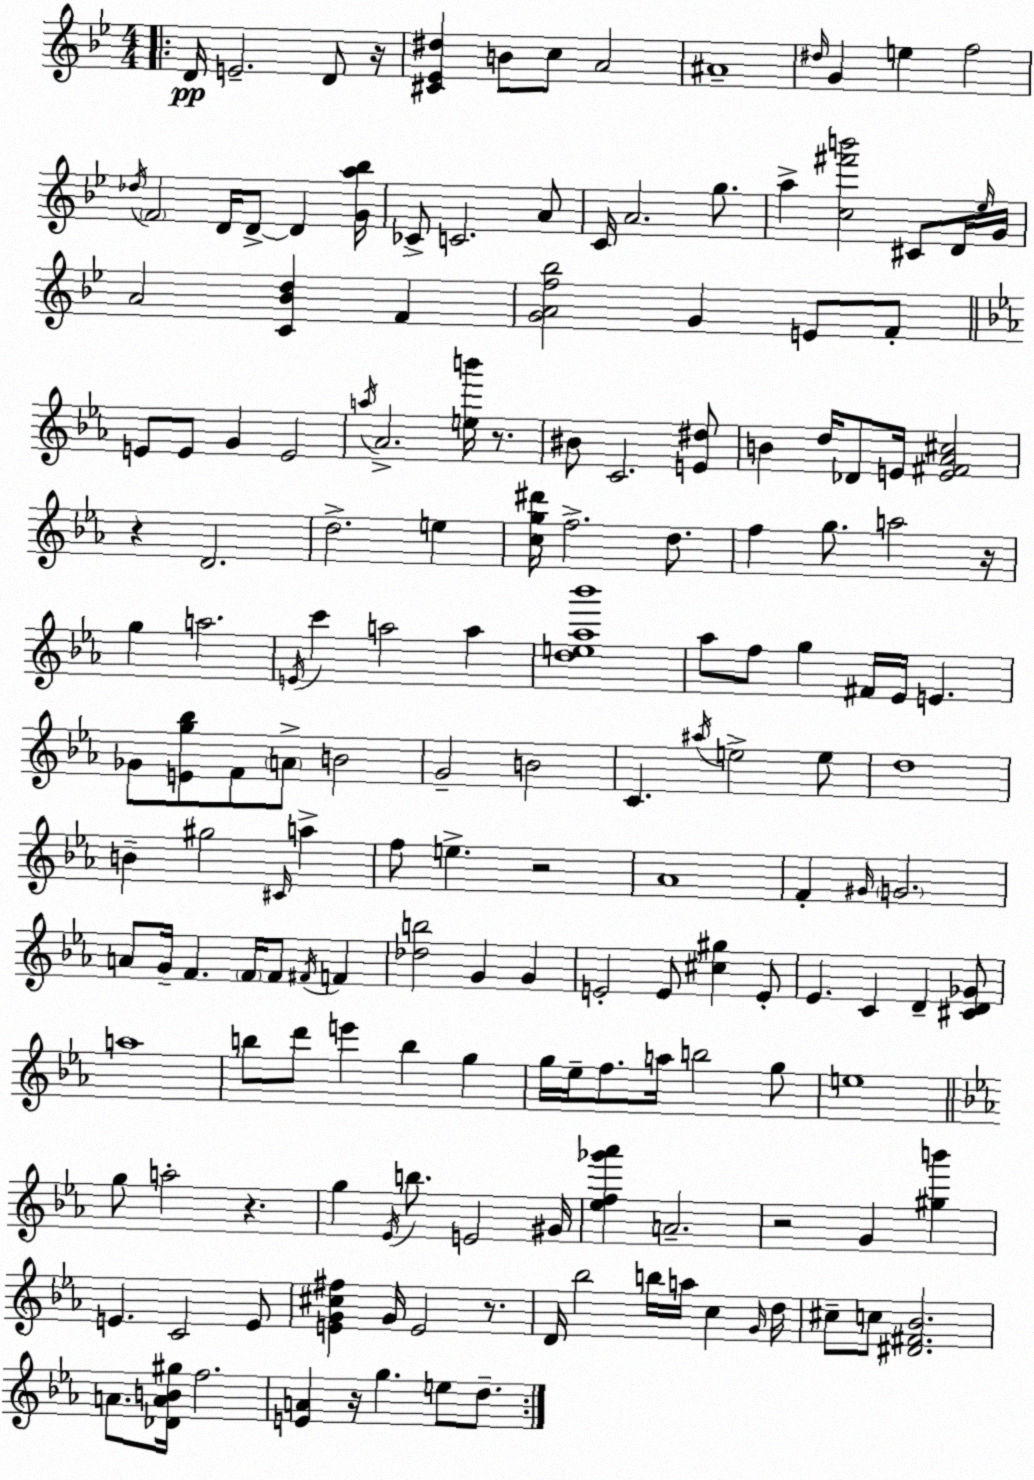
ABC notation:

X:1
T:
M:4/4
L:1/8
K:Bb
|: !pp!D/2 !tenuto!=E6 D z/2 | [^CE^d]2 =B =c A4 | !tenuto!^A8 | {^d/2} G2 =e2 f4 |
{/_d/2} F4 =D/2 !accent!=D- =D2 [Gab]/2 | !accent!_C =C6 A | C/2 A6 g3/2 | !accent!a2 [c^f'=b']4 ^C D/2 {e/2} G/2 |
A4 [CBd]2 F2 | [GAfb]4 G2 =E .F ||
K:Cm
=E =E G2 =E4 | {/=a/2} !accent!_A6 [=e=b']/2 z3/2 | ^B C6 [=E^d] | =B2 d/2 _D =E/2 [=E^FA^c]4 |
z2 D6 | !accent!d6 =e2 | [cg^d']/2 !accent!f6 =d3/2 | f2 g3/2 =a4 z/2 |
g2 =a6 | {/=E/2} c'2 =a4 =a2 | [d=eab']8 | a f g2 ^F/2 E/2 =E3 |
_G [=E=gb] F !accent!=A =B4 | !tenuto!G4 =B4 | C3 {/^a/2} !accent!=e4 =e | d8 |
!tenuto!=B2 ^g4 {^C/2} !accent!=a2 | f !accent!=e3 z4 | A8 | .F2 {^G/2} =G6 |
=A !tenuto!G/2 F3 F/2 F {/^F/2} =F2 | [_d=b]4 G2 G2 | .=E4 =E [^c^g]2 .=E | E3 C2 !tenuto!D2 [^CD_G] |
=a8 | =b d' =e'2 =b2 g2 | g/2 !tenuto!e/2 f3/2 =a/2 =b4 g | =e8 ||
K:Eb
g .=a4 z3 | g2 {/E/2} =b3/2 =E4 ^G/2 | [ef_g'a']2 !tenuto!=A6 | z4 G2 [^g=b']2 |
=E3 C4 =E | [=EG^c^f]2 G/2 =E4 z3/2 | D/2 b4 =b/2 =a/2 c2 {G/2} d/2 | !tenuto!^c =c [^D^FB]6 |
=A3/2 [_D=A=B^g]/2 f6 | [=E=A]2 z/2 g3 =e !tenuto!d3/2 :|